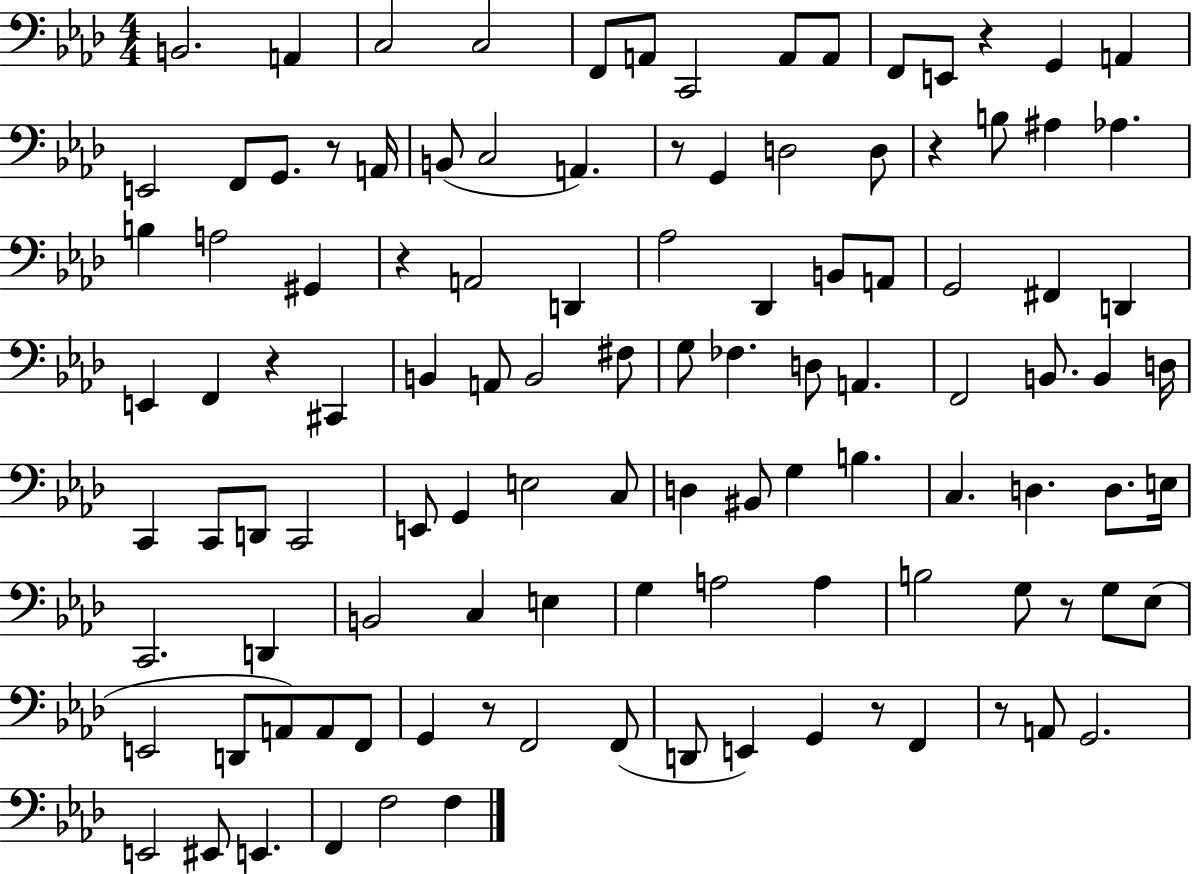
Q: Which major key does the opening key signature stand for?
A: Ab major